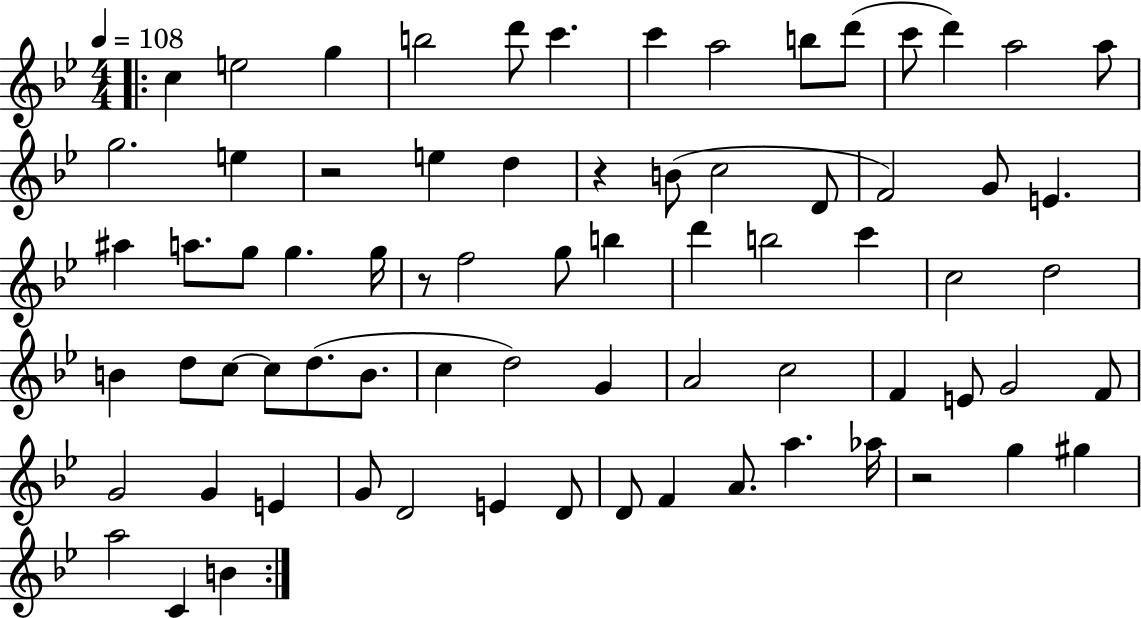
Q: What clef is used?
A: treble